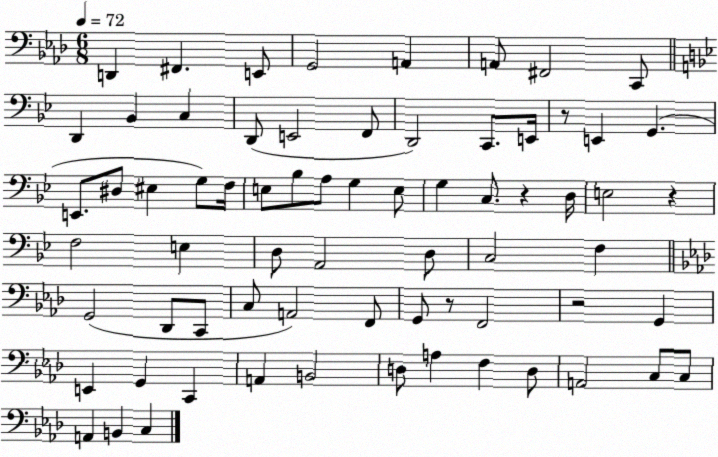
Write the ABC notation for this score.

X:1
T:
M:6/8
L:1/8
Q:1/4=72
K:Ab clef=bass
=D,,2 ^F,,3 =E,, | G,,4 =A,,2 | =A,, ^F,,4 C,, ||
K:Bb clef=bass
D,,2 B,,2 C,2 | (D,, =E,,4 F,, | D,,4) C,,3/2 =E,,/2 | z =E,,2 (G,,3 |
=E,,3/2 ^D, ^E,2 G,) F,/2 | =E, B, A, G,2 =E, | G,2 C,3/2 z2 D,/2 | =E,4 z2 |
F,4 =E,2 | D, A,,4 D, | C,4 F,2 ||
K:Ab clef=bass
(G,,4 D,, C,, | C, =A,,4) F,, | G,, z F,,4 | z4 G,,2 |
=E,,2 G,,2 C,,2 | =A,,2 =B,,4 | =D, =A,2 F,2 =D, | =A,,4 C, C, |
=A,,2 =B,,2 C,2 |]